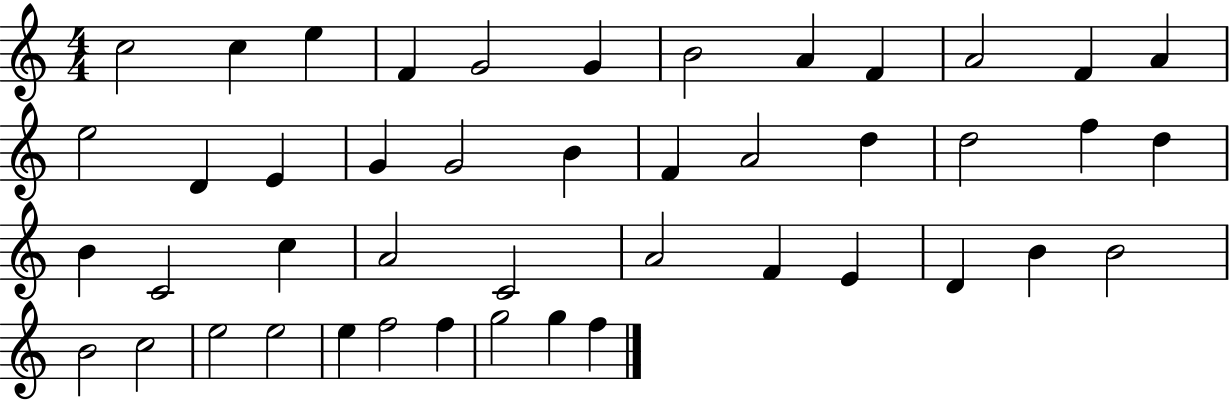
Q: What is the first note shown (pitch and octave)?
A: C5